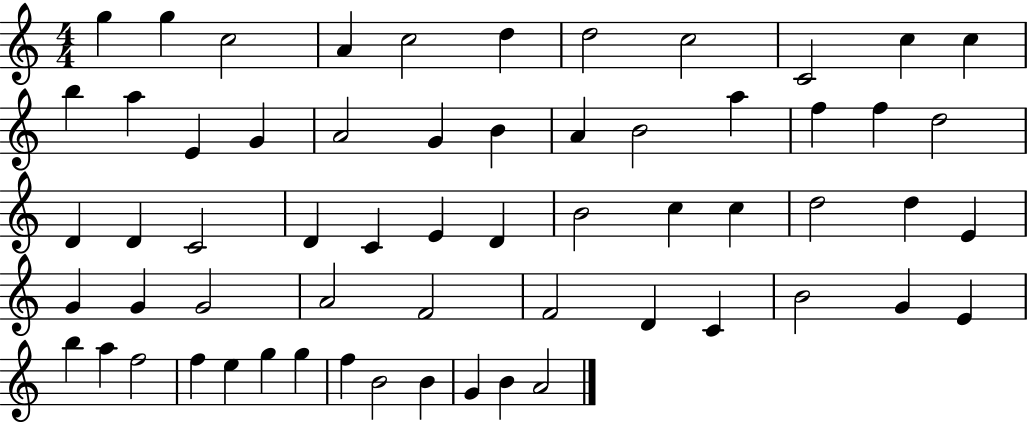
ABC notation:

X:1
T:
M:4/4
L:1/8
K:C
g2 g2 c4 | A2 c4 d2 | d4 c4 | C4 c2 c2 |
b2 a2 E2 G2 | A4 G2 B2 | A2 B4 a2 | f2 f2 d4 |
D2 D2 C4 | D2 C2 E2 D2 | B4 c2 c2 | d4 d2 E2 |
G2 G2 G4 | A4 F4 | F4 D2 C2 | B4 G2 E2 |
b2 a2 f4 | f2 e2 g2 g2 | f2 B4 B2 | G2 B2 A4 |]